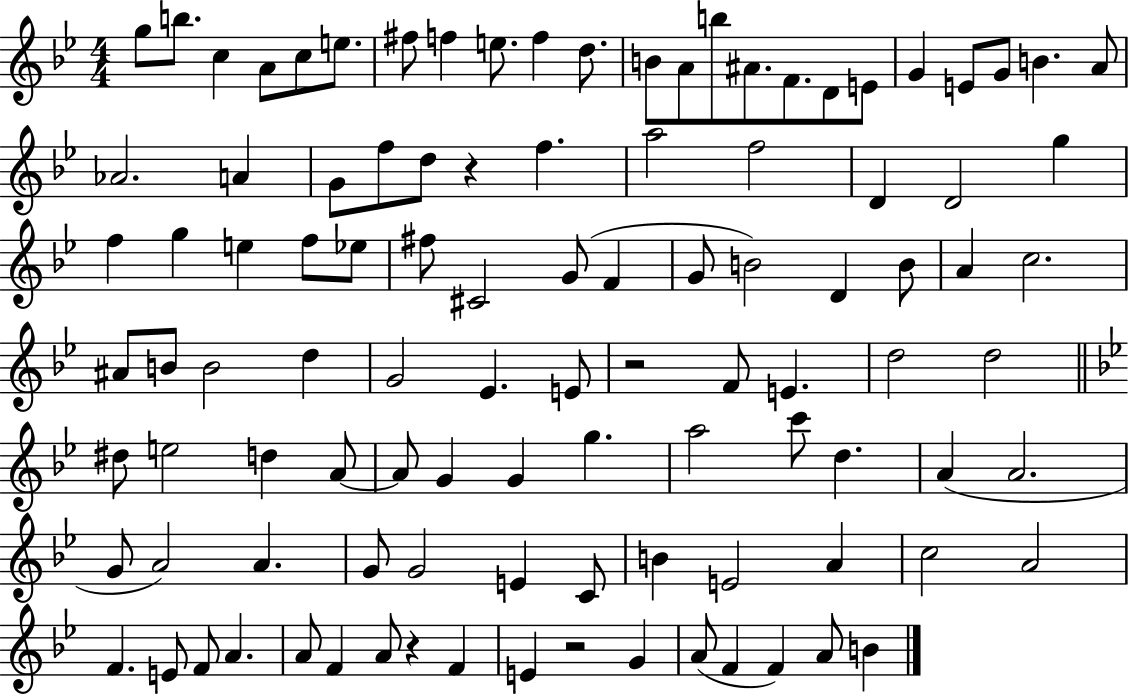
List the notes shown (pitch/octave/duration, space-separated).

G5/e B5/e. C5/q A4/e C5/e E5/e. F#5/e F5/q E5/e. F5/q D5/e. B4/e A4/e B5/e A#4/e. F4/e. D4/e E4/e G4/q E4/e G4/e B4/q. A4/e Ab4/h. A4/q G4/e F5/e D5/e R/q F5/q. A5/h F5/h D4/q D4/h G5/q F5/q G5/q E5/q F5/e Eb5/e F#5/e C#4/h G4/e F4/q G4/e B4/h D4/q B4/e A4/q C5/h. A#4/e B4/e B4/h D5/q G4/h Eb4/q. E4/e R/h F4/e E4/q. D5/h D5/h D#5/e E5/h D5/q A4/e A4/e G4/q G4/q G5/q. A5/h C6/e D5/q. A4/q A4/h. G4/e A4/h A4/q. G4/e G4/h E4/q C4/e B4/q E4/h A4/q C5/h A4/h F4/q. E4/e F4/e A4/q. A4/e F4/q A4/e R/q F4/q E4/q R/h G4/q A4/e F4/q F4/q A4/e B4/q